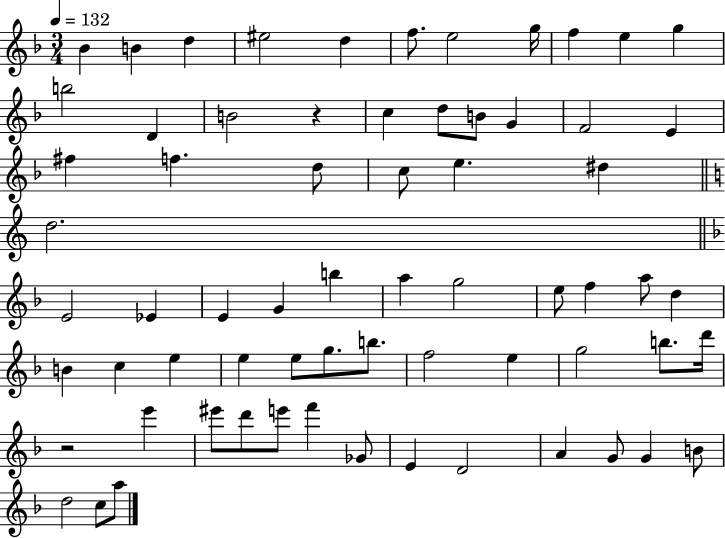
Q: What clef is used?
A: treble